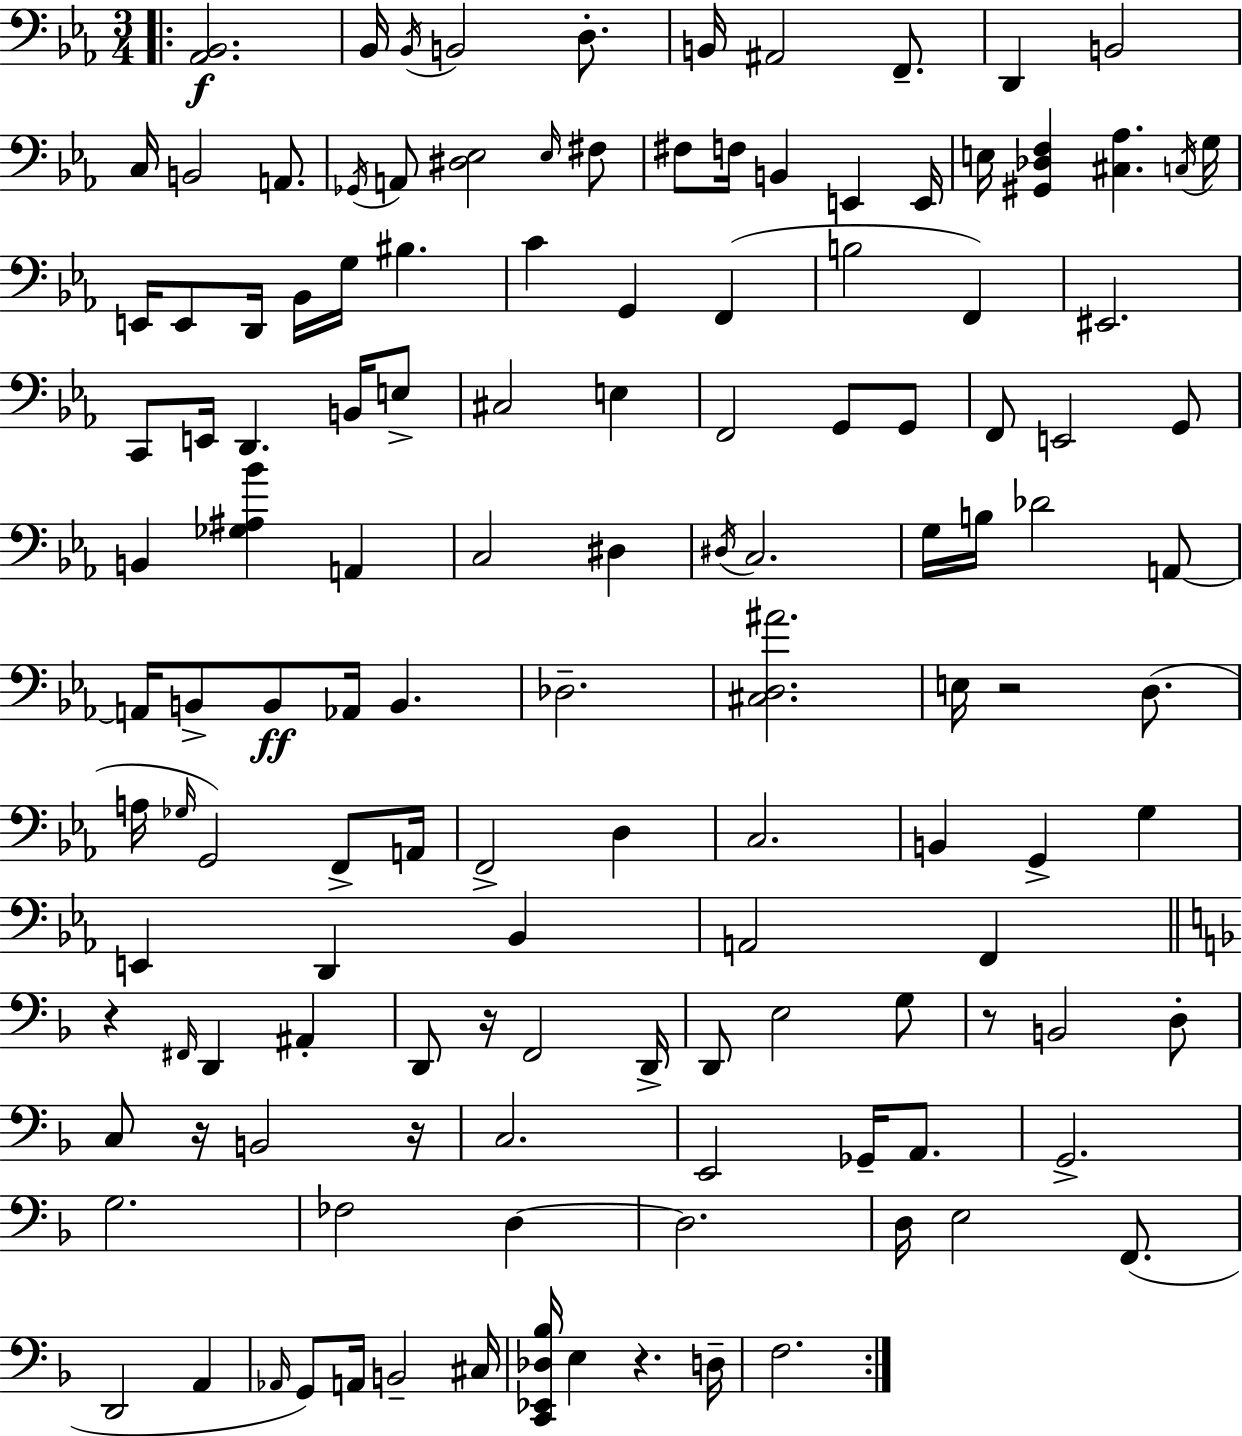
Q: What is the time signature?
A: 3/4